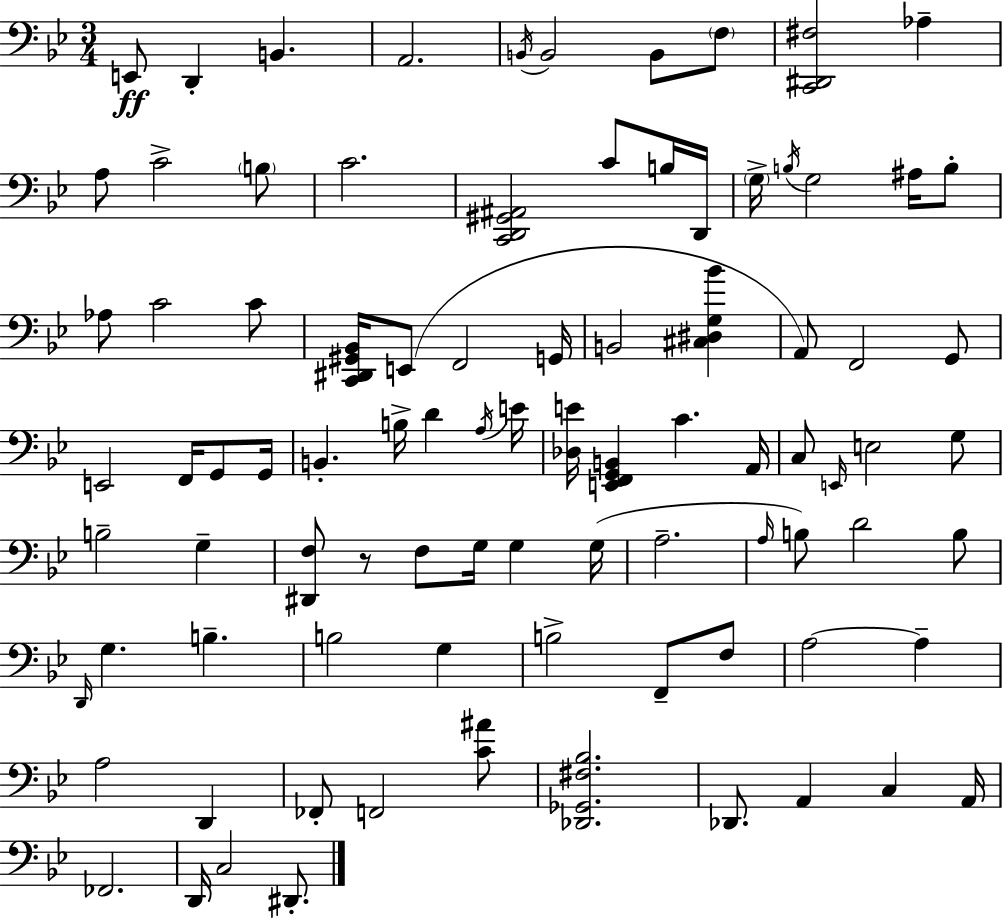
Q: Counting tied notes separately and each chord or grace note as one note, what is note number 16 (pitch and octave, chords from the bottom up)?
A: C4